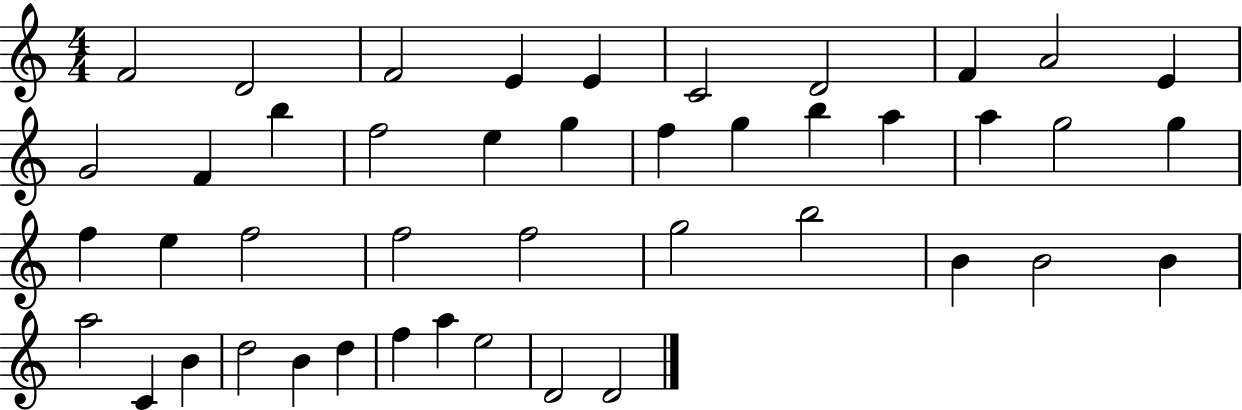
{
  \clef treble
  \numericTimeSignature
  \time 4/4
  \key c \major
  f'2 d'2 | f'2 e'4 e'4 | c'2 d'2 | f'4 a'2 e'4 | \break g'2 f'4 b''4 | f''2 e''4 g''4 | f''4 g''4 b''4 a''4 | a''4 g''2 g''4 | \break f''4 e''4 f''2 | f''2 f''2 | g''2 b''2 | b'4 b'2 b'4 | \break a''2 c'4 b'4 | d''2 b'4 d''4 | f''4 a''4 e''2 | d'2 d'2 | \break \bar "|."
}